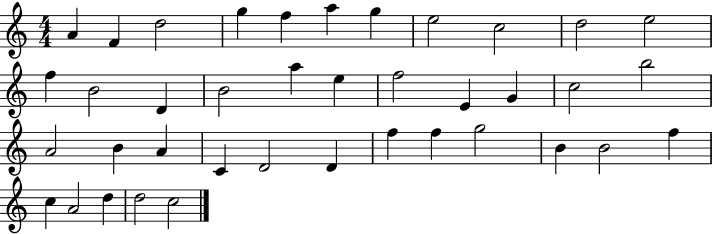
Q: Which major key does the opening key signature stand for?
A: C major